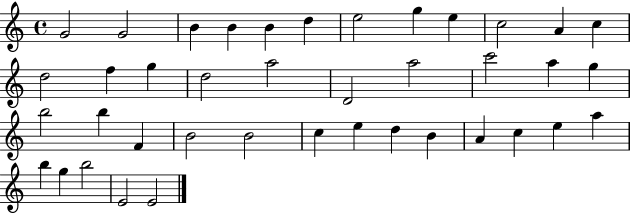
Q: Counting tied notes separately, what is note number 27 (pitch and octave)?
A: B4